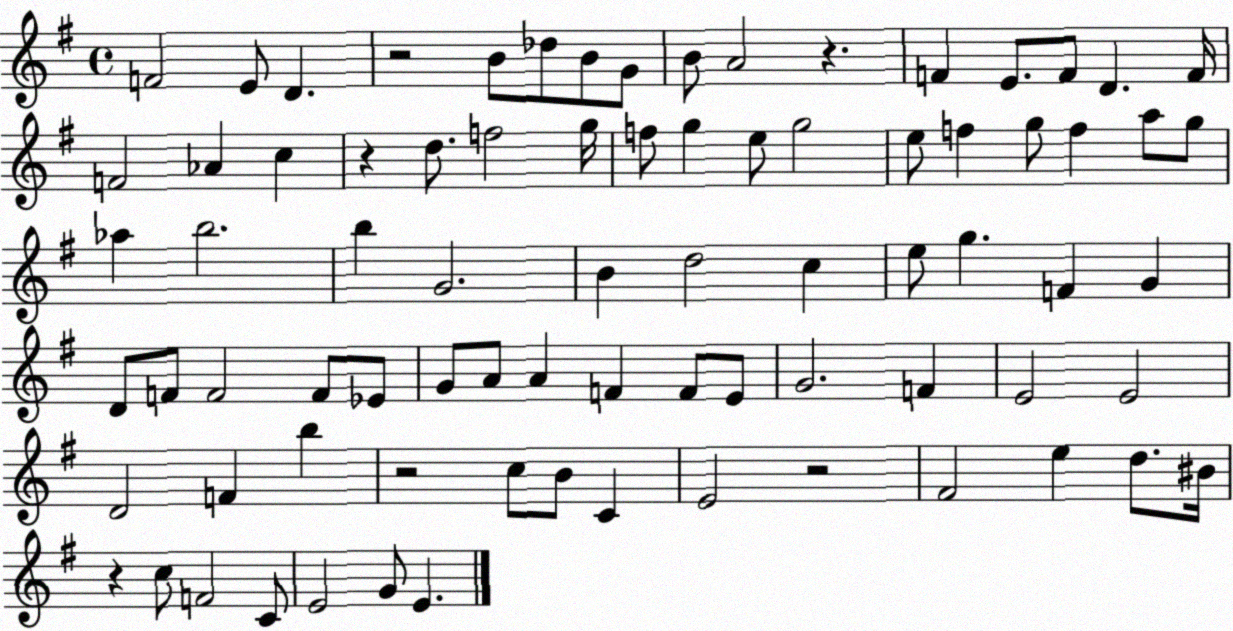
X:1
T:
M:C
L:1/8
K:G
=F4 E D3 | z4 B _d B G | B A4 z3 | =F2 E3/2 =F D3 =F/2 |
=F4 _A2 c2 | z2 d3/2 =f4 g/2 | =f g2 e g4 | e =f2 g =f2 a g |
_a2 b6 | b2 G6 | B2 d4 c2 | e g3 =F2 G2 |
D =F =F4 =F _E | G A A2 =F2 =F E | G6 =F2 | E4 E4 |
D4 =F2 b2 | z4 c B C2 | E4 z4 | F4 e2 d3/2 ^B/2 |
z2 c =F4 C | E4 G E3 |]